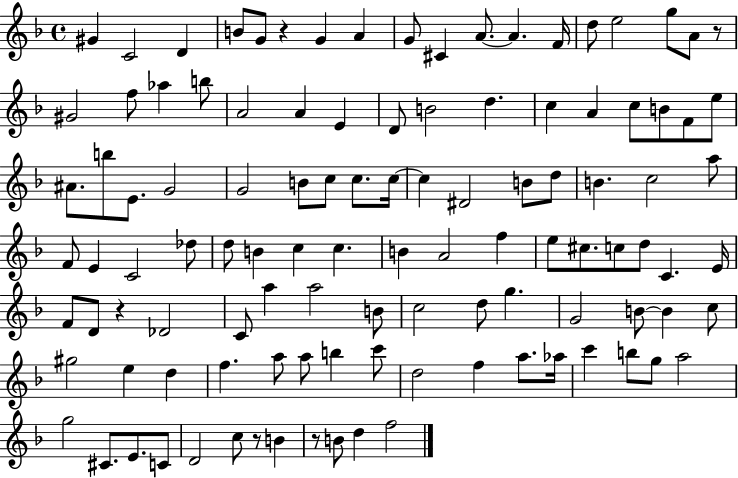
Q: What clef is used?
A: treble